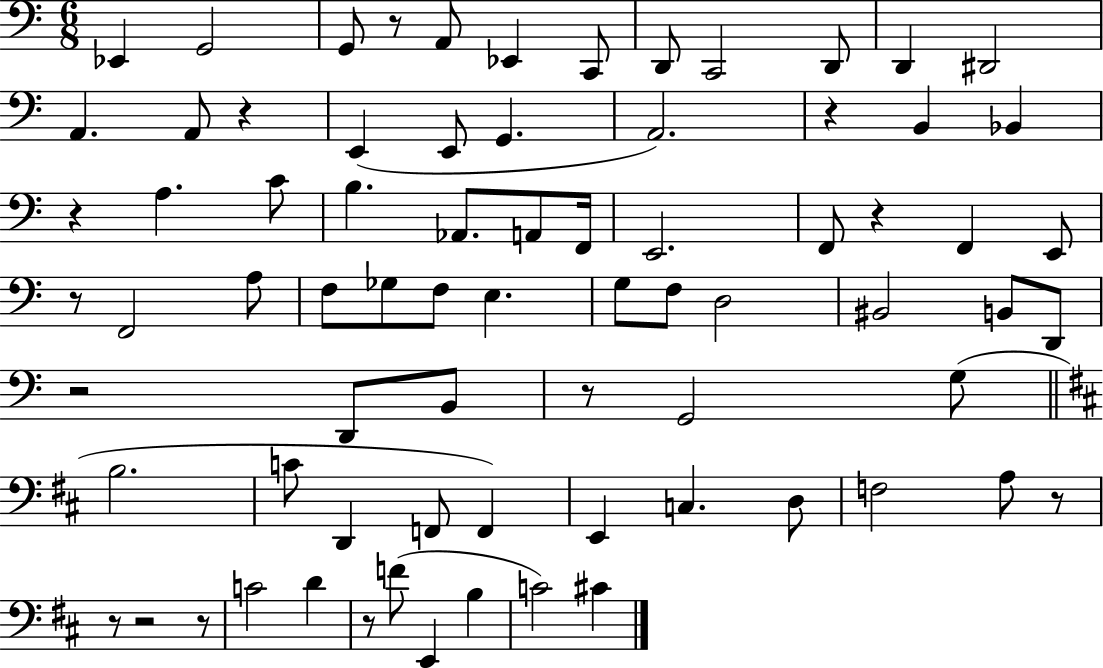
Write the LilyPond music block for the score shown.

{
  \clef bass
  \numericTimeSignature
  \time 6/8
  \key c \major
  ees,4 g,2 | g,8 r8 a,8 ees,4 c,8 | d,8 c,2 d,8 | d,4 dis,2 | \break a,4. a,8 r4 | e,4( e,8 g,4. | a,2.) | r4 b,4 bes,4 | \break r4 a4. c'8 | b4. aes,8. a,8 f,16 | e,2. | f,8 r4 f,4 e,8 | \break r8 f,2 a8 | f8 ges8 f8 e4. | g8 f8 d2 | bis,2 b,8 d,8 | \break r2 d,8 b,8 | r8 g,2 g8( | \bar "||" \break \key b \minor b2. | c'8 d,4 f,8 f,4) | e,4 c4. d8 | f2 a8 r8 | \break r8 r2 r8 | c'2 d'4 | r8 f'8( e,4 b4 | c'2) cis'4 | \break \bar "|."
}